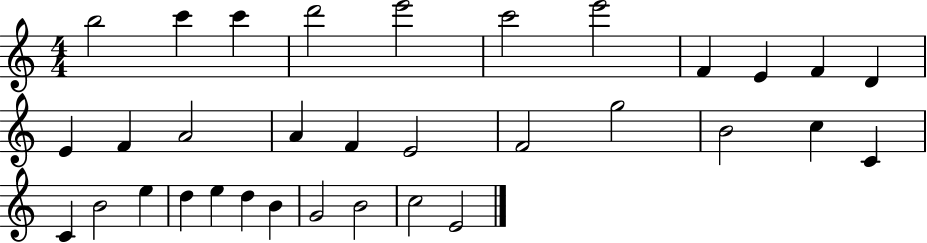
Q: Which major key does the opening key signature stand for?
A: C major